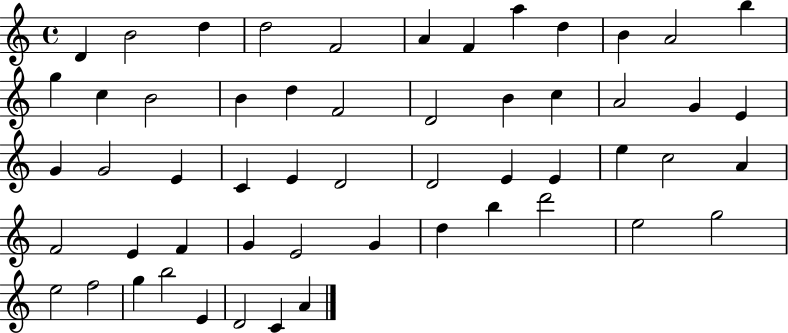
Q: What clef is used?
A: treble